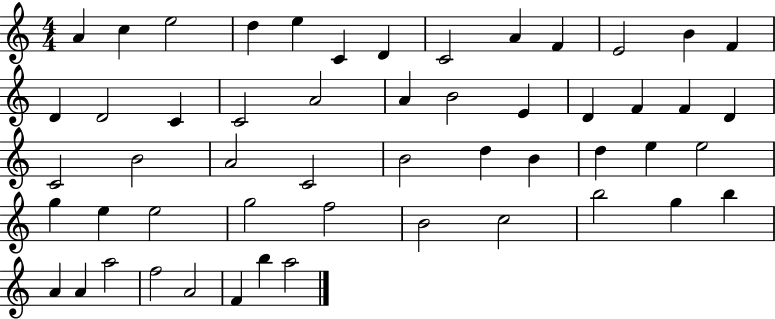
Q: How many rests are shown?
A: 0